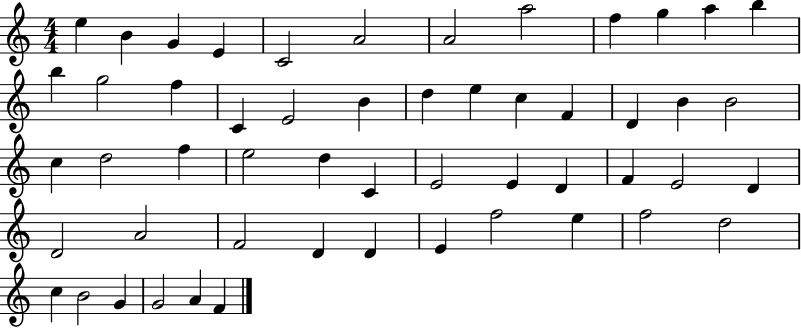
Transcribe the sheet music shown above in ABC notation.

X:1
T:
M:4/4
L:1/8
K:C
e2 B2 G2 E2 | C4 A4 | A4 a4 | f2 g2 a2 b2 |
b2 g4 f2 | C2 E4 B2 | d2 e2 c2 F2 | D2 B2 B4 |
c2 d4 f2 | e4 d2 C2 | E4 E2 D2 | F2 E4 D2 |
D4 A4 | F4 D2 D2 | E2 f4 e2 | f4 d4 |
c2 B4 G2 | G4 A2 F2 |]